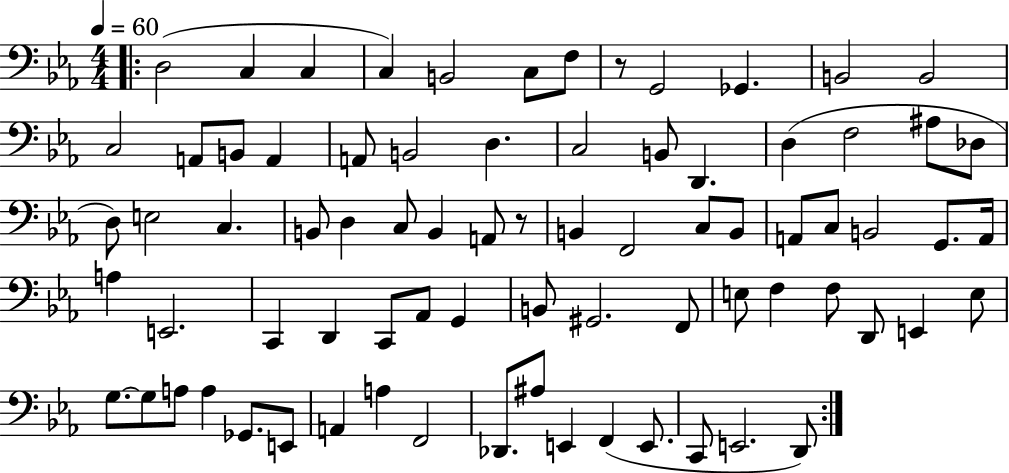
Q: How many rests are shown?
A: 2